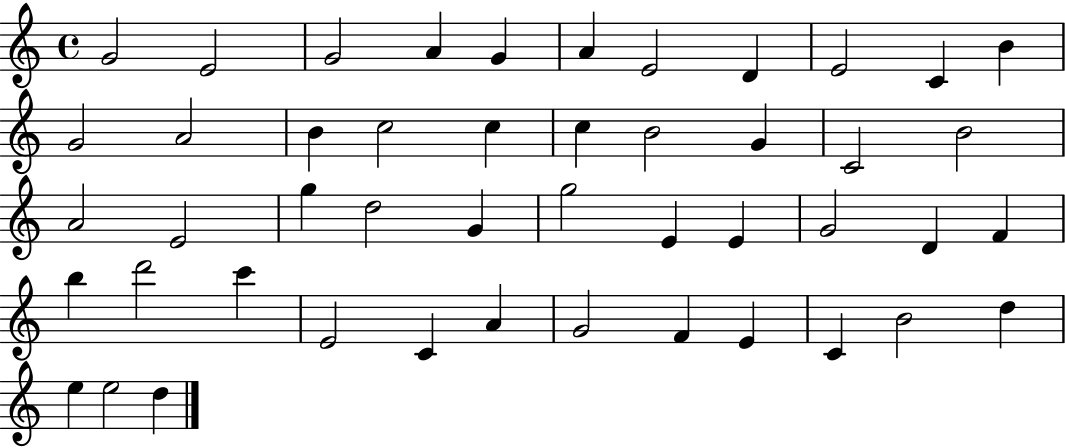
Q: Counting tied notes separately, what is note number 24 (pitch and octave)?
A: G5